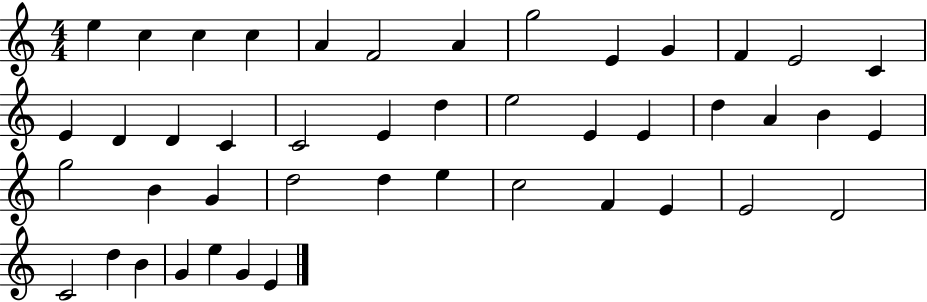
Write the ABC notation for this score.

X:1
T:
M:4/4
L:1/8
K:C
e2 c2 c2 c2 | A2 F4 A2 | g4 E2 G2 | F2 E4 C2 |
E2 D2 D2 C2 | C4 E2 d2 | e4 E2 E2 | d2 A2 B2 E2 |
g4 B2 G2 | d4 d2 e2 | c4 F2 E2 | E4 D4 |
C4 d2 B2 | G2 e2 G2 E2 |]